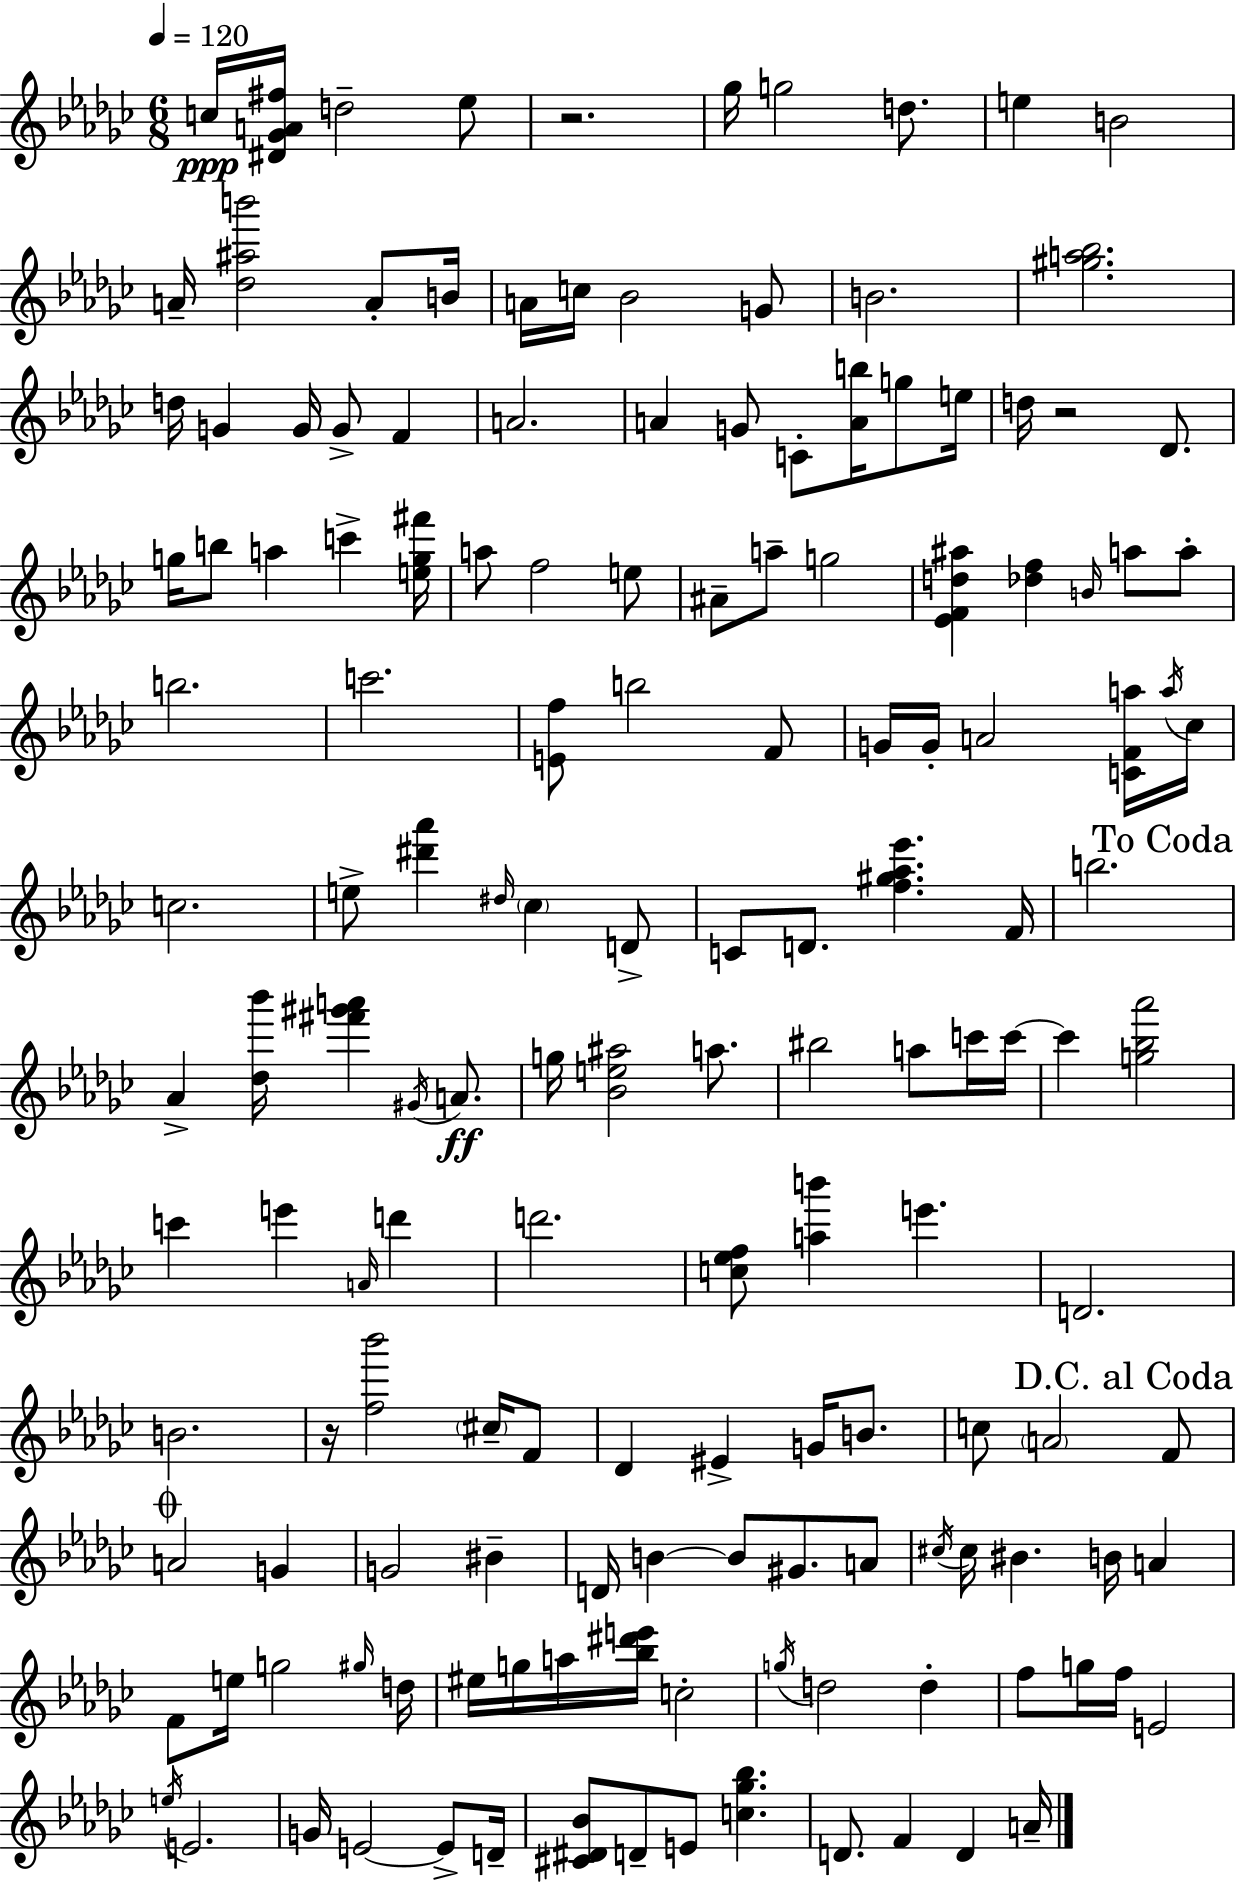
C5/s [D#4,Gb4,A4,F#5]/s D5/h Eb5/e R/h. Gb5/s G5/h D5/e. E5/q B4/h A4/s [Db5,A#5,B6]/h A4/e B4/s A4/s C5/s Bb4/h G4/e B4/h. [G#5,A5,Bb5]/h. D5/s G4/q G4/s G4/e F4/q A4/h. A4/q G4/e C4/e [A4,B5]/s G5/e E5/s D5/s R/h Db4/e. G5/s B5/e A5/q C6/q [E5,G5,F#6]/s A5/e F5/h E5/e A#4/e A5/e G5/h [Eb4,F4,D5,A#5]/q [Db5,F5]/q {B4/s} A5/e A5/e B5/h. C6/h. [E4,F5]/e B5/h F4/e G4/s G4/s A4/h [C4,F4,A5]/s {A5/s} Cb5/s C5/h. E5/e [D#6,Ab6]/q {D#5/s} Cb5/q D4/e C4/e D4/e. [F5,G#5,Ab5,Eb6]/q. F4/s B5/h. Ab4/q [Db5,Bb6]/s [F#6,G#6,A6]/q {G#4/s} A4/e. G5/s [Bb4,E5,A#5]/h A5/e. B#5/h A5/e C6/s C6/s C6/q [G5,Bb5,Ab6]/h C6/q E6/q {A4/s} D6/q D6/h. [C5,Eb5,F5]/e [A5,B6]/q E6/q. D4/h. B4/h. R/s [F5,Bb6]/h C#5/s F4/e Db4/q E#4/q G4/s B4/e. C5/e A4/h F4/e A4/h G4/q G4/h B#4/q D4/s B4/q B4/e G#4/e. A4/e {C#5/s} C#5/s B#4/q. B4/s A4/q F4/e E5/s G5/h {G#5/s} D5/s E#5/s G5/s A5/s [Bb5,D#6,E6]/s C5/h {G5/s} D5/h D5/q F5/e G5/s F5/s E4/h {E5/s} E4/h. G4/s E4/h E4/e D4/s [C#4,D#4,Bb4]/e D4/e E4/e [C5,Gb5,Bb5]/q. D4/e. F4/q D4/q A4/s